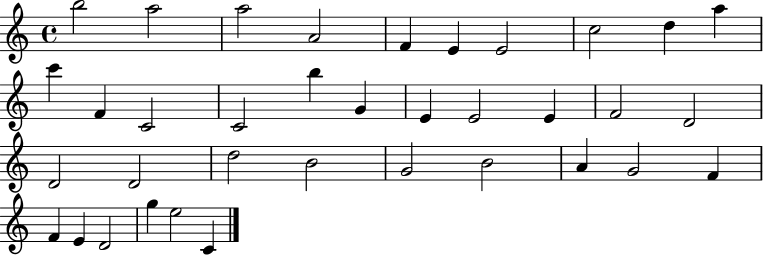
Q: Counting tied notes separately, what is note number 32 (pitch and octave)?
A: E4